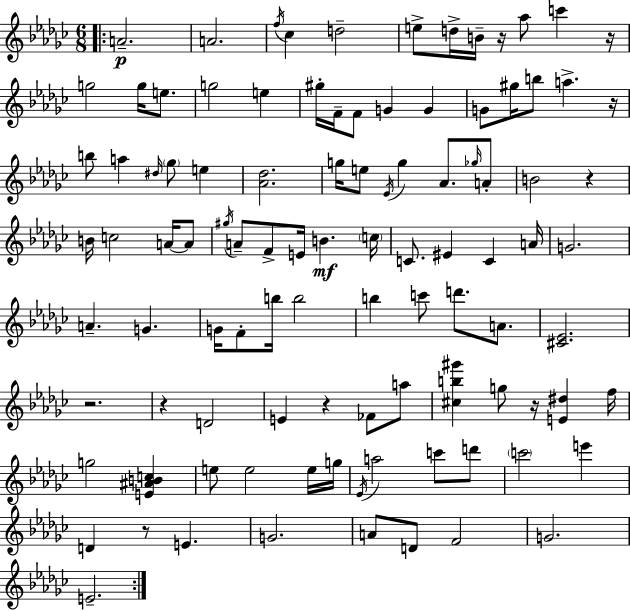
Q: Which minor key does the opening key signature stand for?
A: Eb minor